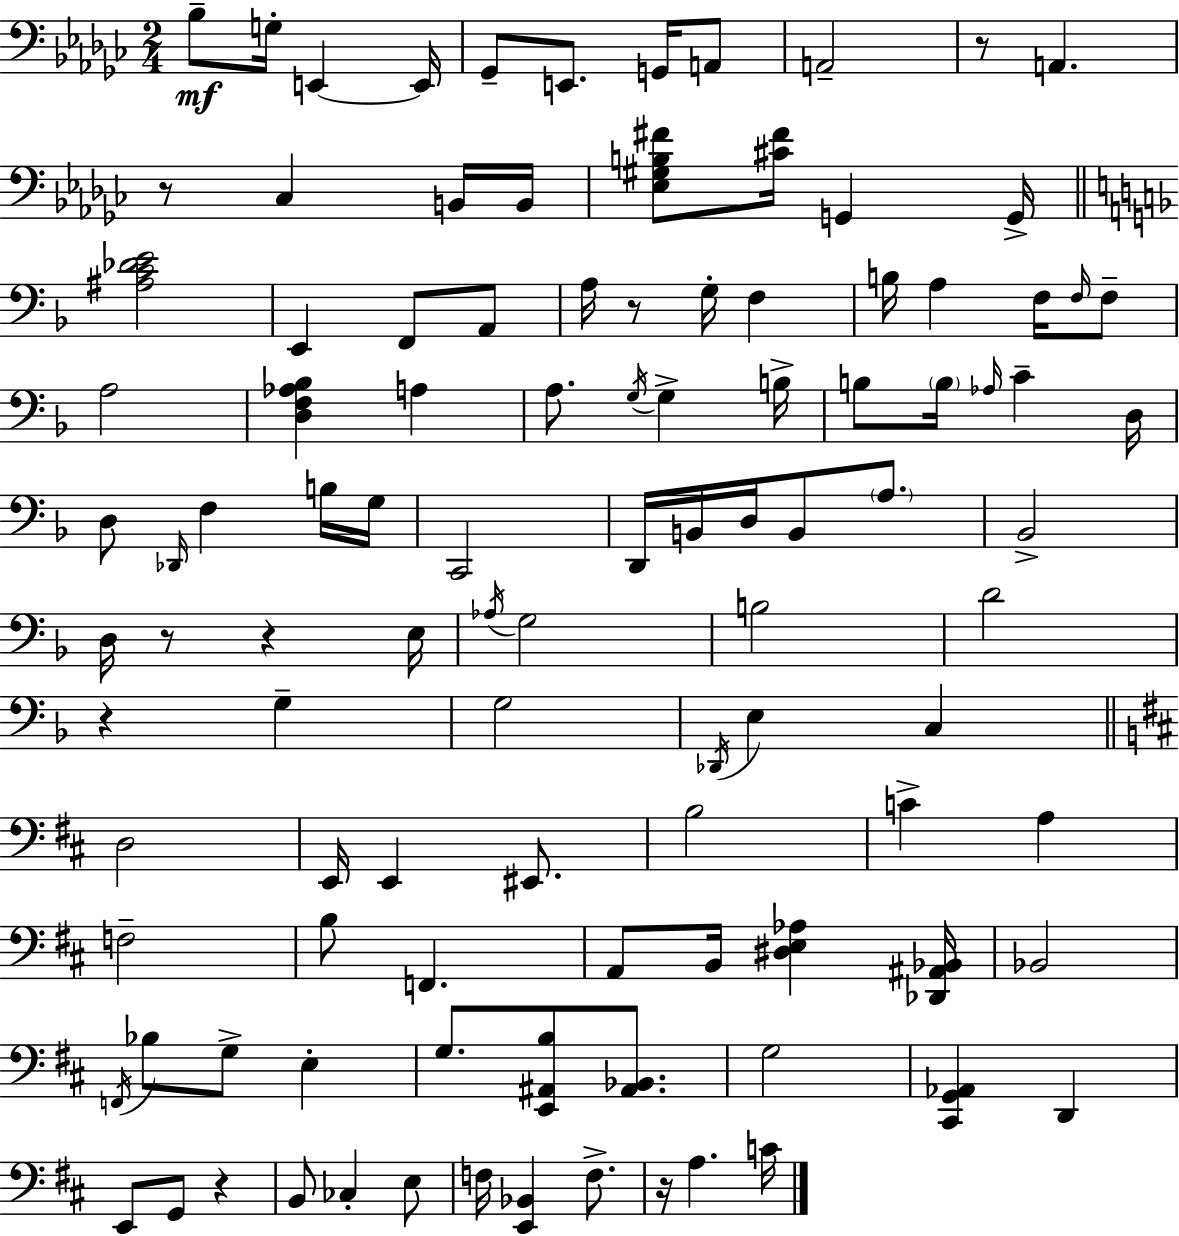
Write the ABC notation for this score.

X:1
T:
M:2/4
L:1/8
K:Ebm clef=bass
!mf!!tenuto!B, .=G,/2 =E,,2- =E,,/2 | !tenuto!G,, =E,,3/2 =G,,/2 =A,, | !tenuto!=A,,4 | z =A,,3 |
z C,2 =B,,/2 =B,,/2 | [E,^G,=B,^F] [^C^F]/2 =G,,2 !accent!=G,,/2 ||
K:Dm clef=bass
[^A,C_DE]4 | E,,2 F,, A,, | A,/2 z .G,/2 F,2 | =B,/2 A,2 F,/2 {F,/2} !tenuto!F, |
A,4 | [D,F,_A,B,]2 =A,2 | A,3/2 {/G,/2} !accent!G,2 !accent!=B,/2 | =B, =B,/2 {_A,/2} !tenuto!C2 D,/2 |
D, {_D,,/2} F,2 =B,/2 G,/2 | C,,4 | D,,/2 =B,,/2 D,/2 =B,, A,3/2 | !accent!B,,4 |
D,/2 z z2 E,/2 | {/_A,/2} G,4 | =B,4 | D4 |
z2 !tenuto!G,2 | G,4 | {/_D,,/2} E,2 C,2 ||
K:Bm clef=bass
D,4 | E,,/2 E,,2 ^E,,3/2 | B,4 | !accent!=C2 A,2 |
!tenuto!=F,4 | B, =F,,3 | A,, B,,/2 [^D,E,_A,]2 [_D,,^A,,_B,,]/2 | _B,,4 |
{/=F,,/2} _B, !accent!G, .E,2 | G,3/2 [E,,^A,,B,] [^A,,_B,,]3/2 | G,4 | [C,,G,,_A,,]2 D,,2 |
E,, G,, z2 | B,, ._C,2 E, | =F,/2 [E,,_B,,]2 !accent!=F,3/2 | z/2 A,3 =C/2 |]